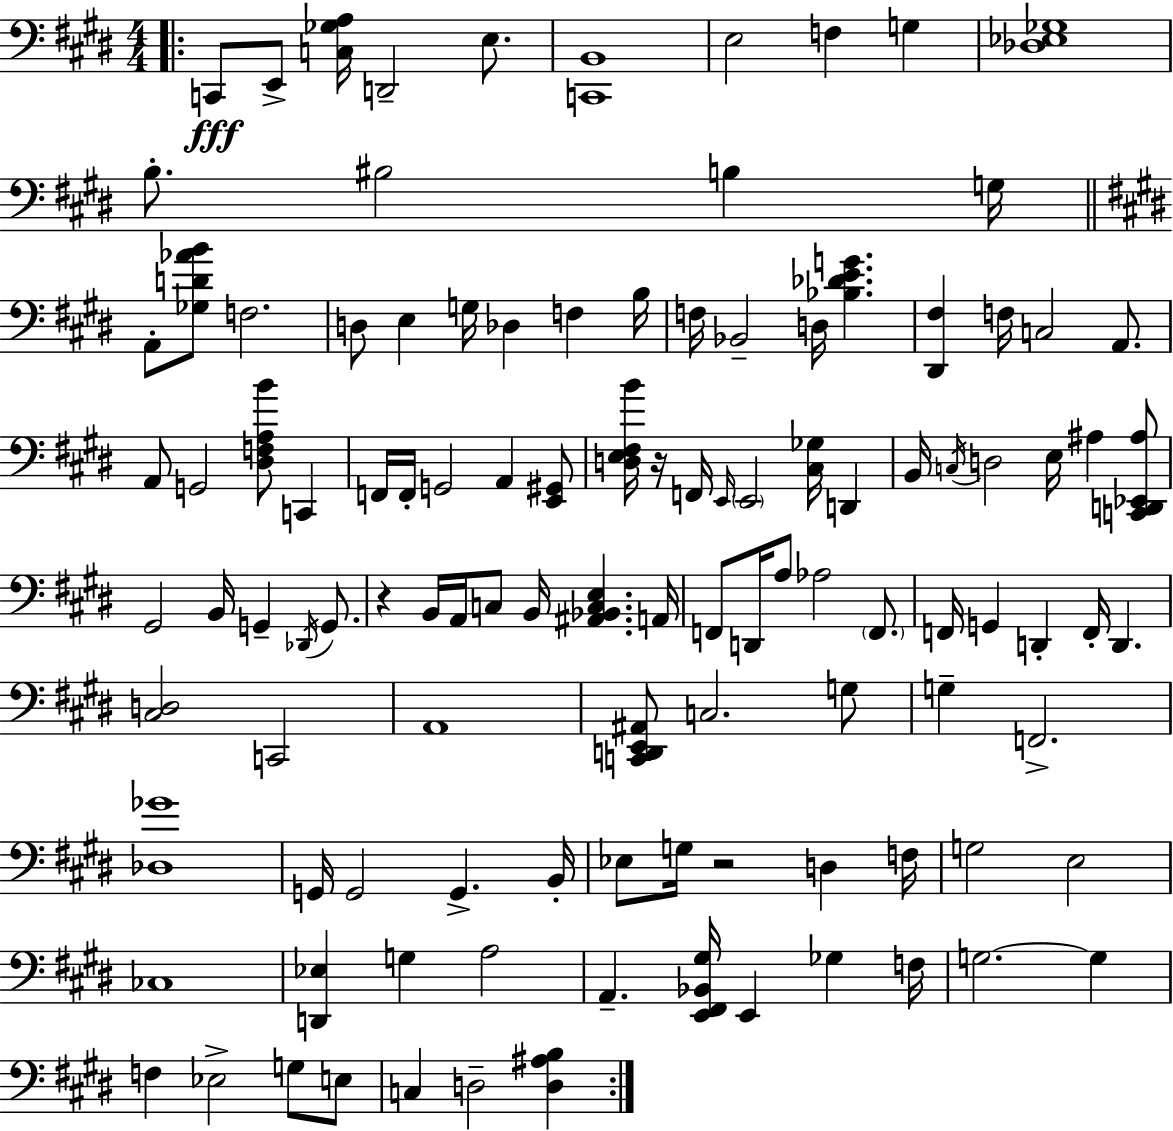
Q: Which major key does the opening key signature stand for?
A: E major